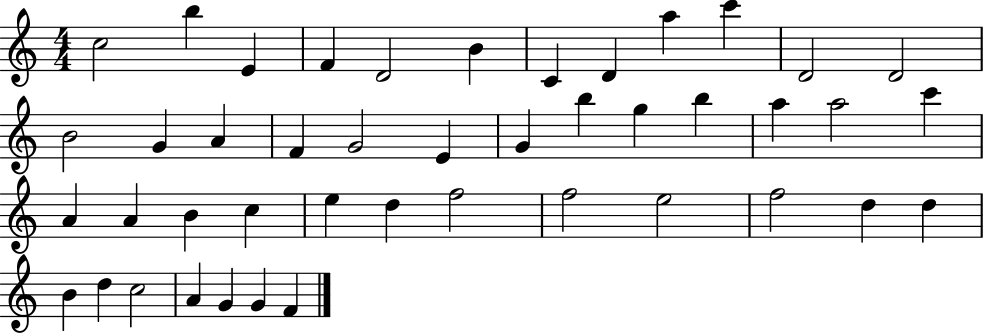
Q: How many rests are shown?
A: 0